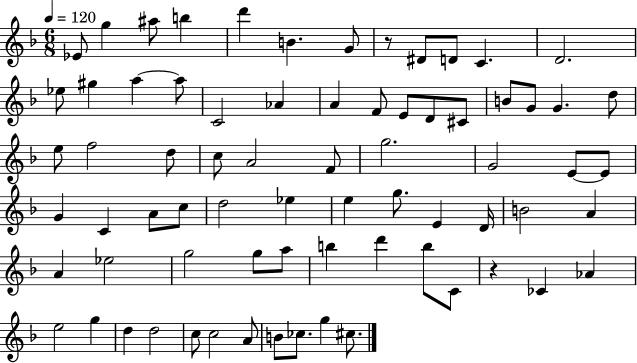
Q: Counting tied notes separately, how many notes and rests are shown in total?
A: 72